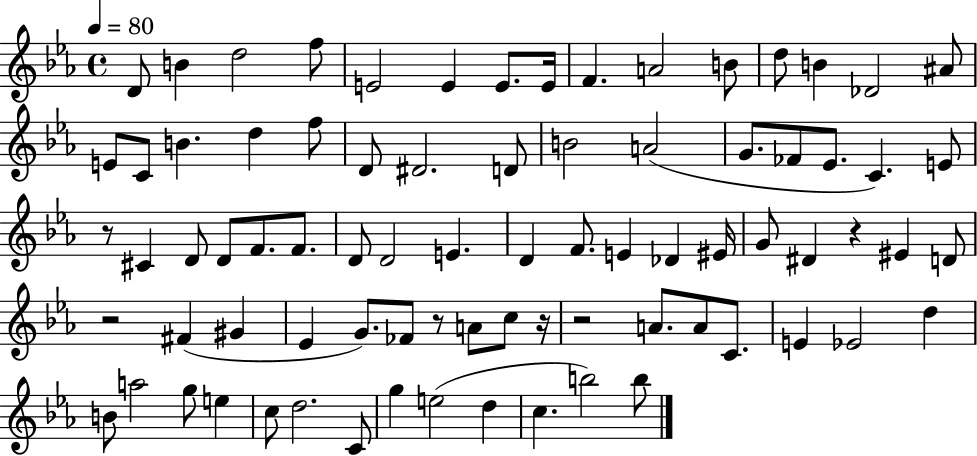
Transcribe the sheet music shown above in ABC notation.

X:1
T:
M:C
L:1/8
Q:1/4=80
K:Eb
D =B2 d4 f | =E4 =E2 =E3/2 =E/2 | F3 =A4 =B | d =B2 _D4 ^A |
=E C =B3 d2 f | D ^D6 =D | =B4 (=A4 | G3/2 _F E3/2 C3) =E |
z ^C2 D D F3/2 F3/2 | D D4 =E3 | D2 F3/2 =E2 _D2 ^E/2 | G ^D2 z2 ^E2 =D |
z4 (^F2 ^G2 | E2 G3/2) _F z =A c z/2 | z4 =A3/2 =A C3/2 | =E2 _E4 d2 |
=B =a4 g =e2 | c d6 C | g2 (=e4 d2 | c3 =b4) =b |]